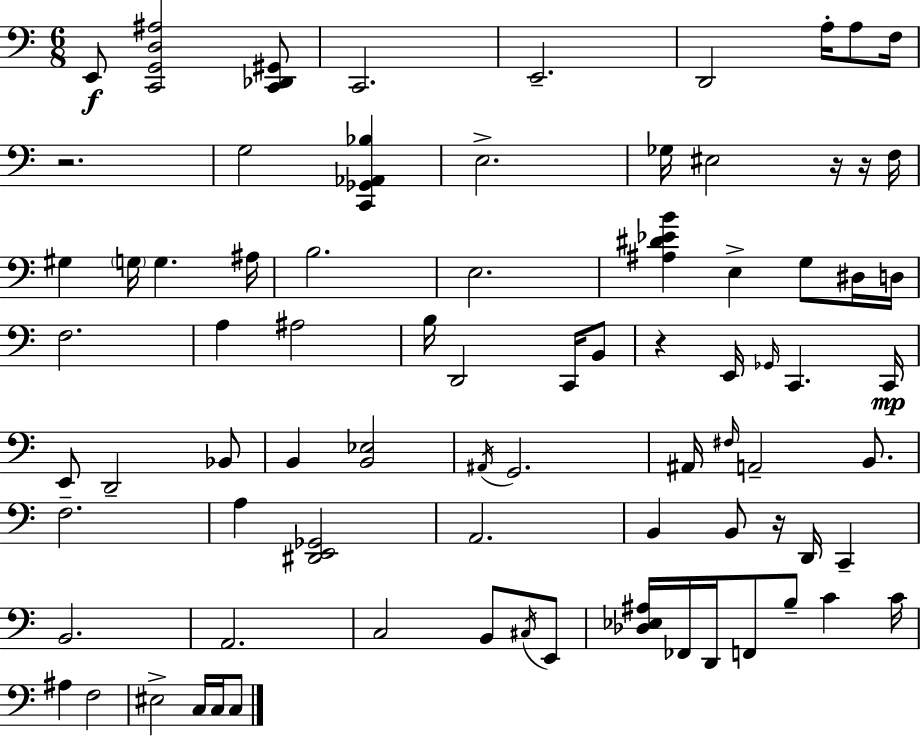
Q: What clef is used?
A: bass